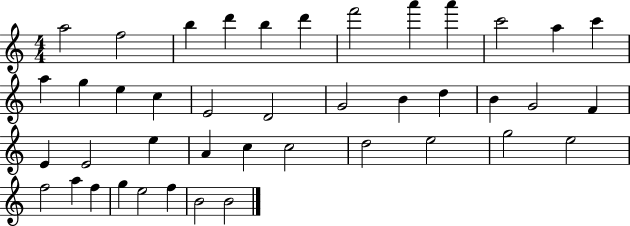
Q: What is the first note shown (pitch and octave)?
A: A5